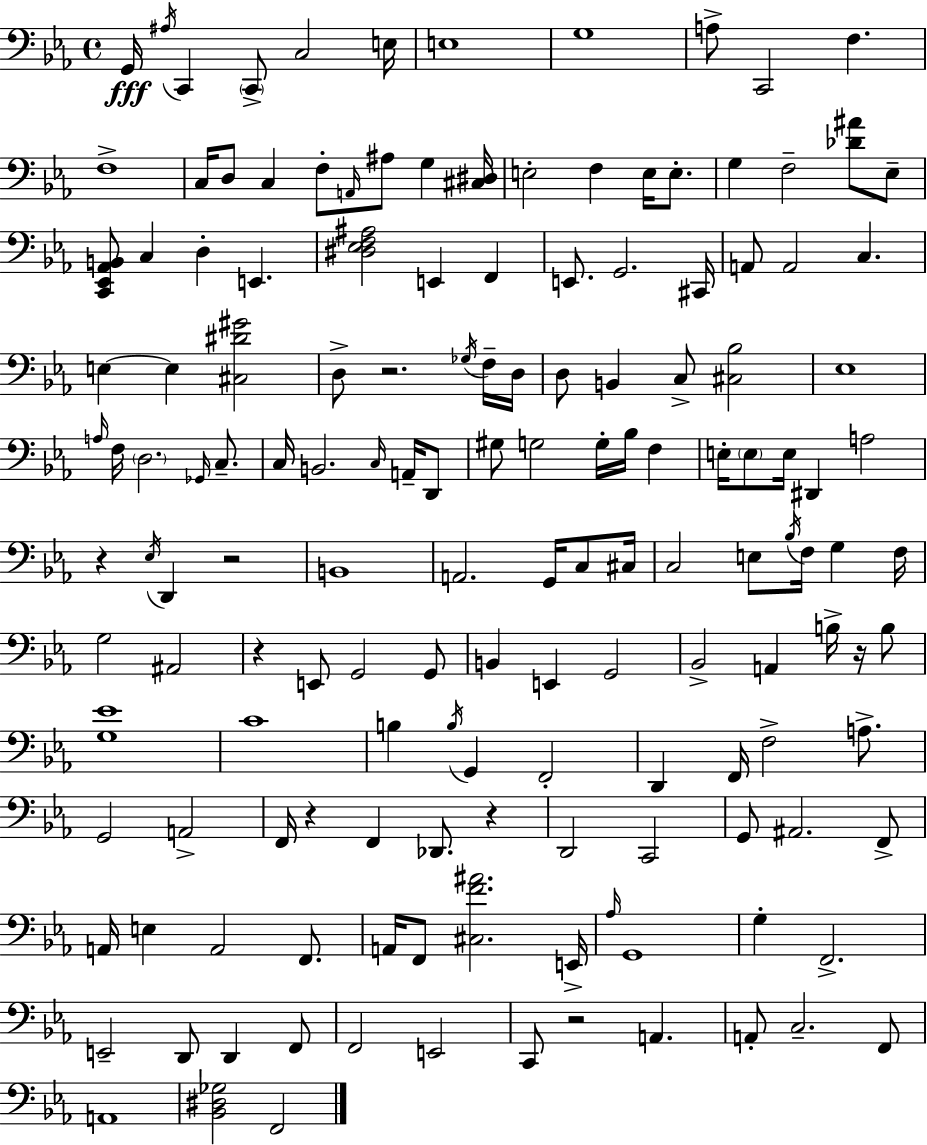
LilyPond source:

{
  \clef bass
  \time 4/4
  \defaultTimeSignature
  \key ees \major
  g,16\fff \acciaccatura { ais16 } c,4 \parenthesize c,8-> c2 e16 | e1 | g1 | a8-> c,2 f4. | \break f1-> | c16 d8 c4 f8-. \grace { a,16 } ais8 g4 <cis dis>16 | e2-. f4 e16 e8.-. | g4 f2-- <des' ais'>8 ees8-- | \break <c, ees, aes, b,>8 c4 d4-. e,4. | <dis ees f ais>2 e,4 f,4 | e,8. g,2. cis,16 | a,8 a,2 c4. | \break e4~ e4 <cis dis' gis'>2 | d8-> r2. \acciaccatura { ges16 } f16-- d16 | d8 b,4 c8-> <cis bes>2 | ees1 | \break \grace { a16 } f16 \parenthesize d2. \grace { ges,16 } c8.-- | c16 b,2. \grace { c16 } a,16-- d,8 | gis8 g2 g16-. bes16 f4 | e16-. \parenthesize e8 e16 dis,4 a2 | \break r4 \acciaccatura { ees16 } d,4 r2 | b,1 | a,2. g,16 c8 cis16 | c2 e8 \acciaccatura { bes16 } f16 g4 f16 | \break g2 ais,2 | r4 e,8 g,2 g,8 | b,4 e,4 g,2 | bes,2-> a,4 b16-> r16 b8 | \break <g ees'>1 | c'1 | b4 \acciaccatura { b16 } g,4 f,2-. | d,4 f,16 f2-> a8.-> | \break g,2 a,2-> | f,16 r4 f,4 des,8. r4 | d,2 c,2 | g,8 ais,2. f,8-> | \break a,16 e4 a,2 f,8. | a,16 f,8 <cis f' ais'>2. e,16-> | \grace { aes16 } g,1 | g4-. f,2.-> | \break e,2-- d,8 d,4 f,8 | f,2 e,2 | c,8 r2 a,4. | a,8-. c2.-- f,8 | \break a,1 | <bes, dis ges>2 f,2 | \bar "|."
}